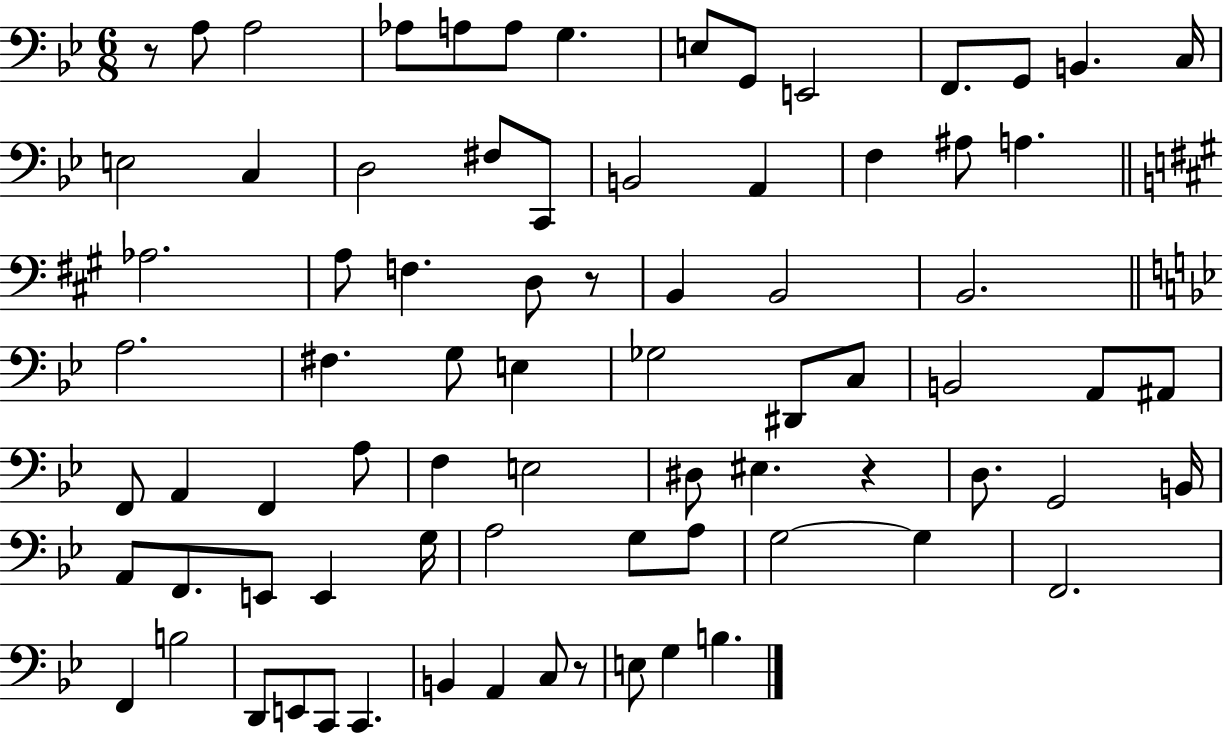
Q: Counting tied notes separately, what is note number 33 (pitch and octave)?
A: G3